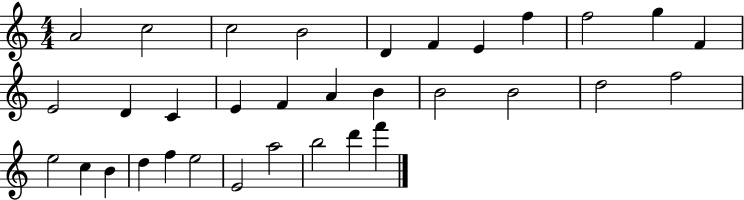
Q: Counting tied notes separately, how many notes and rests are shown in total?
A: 33